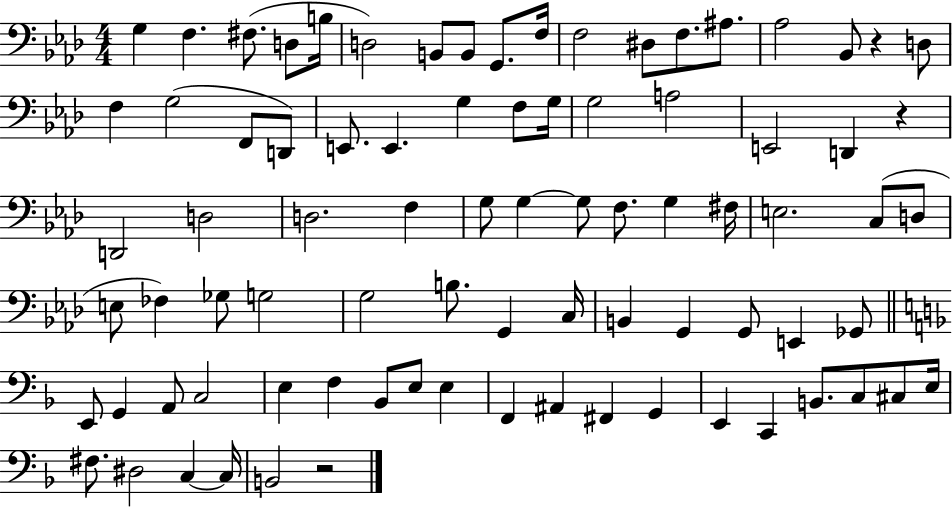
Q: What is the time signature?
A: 4/4